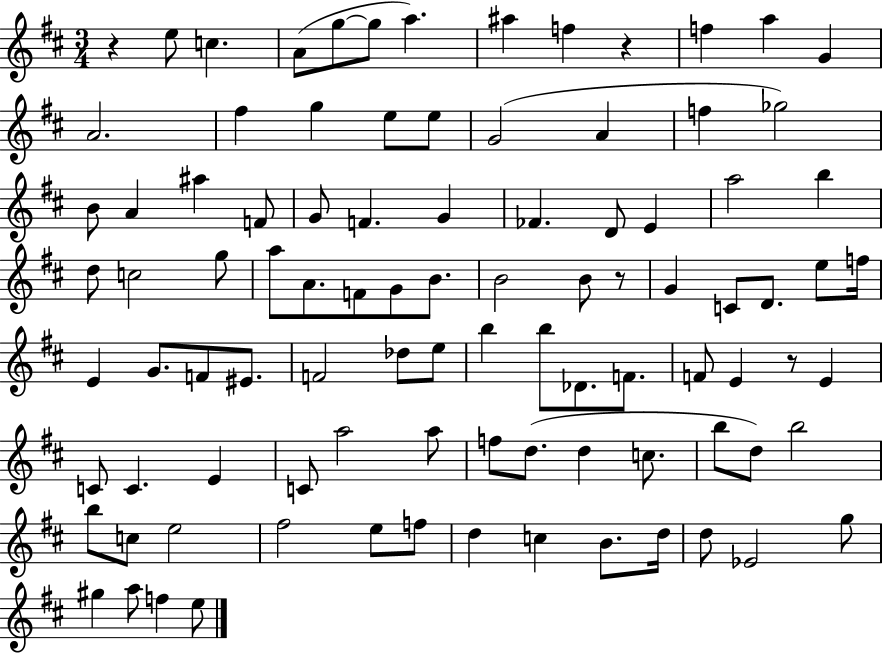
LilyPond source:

{
  \clef treble
  \numericTimeSignature
  \time 3/4
  \key d \major
  r4 e''8 c''4. | a'8( g''8~ g''8 a''4.) | ais''4 f''4 r4 | f''4 a''4 g'4 | \break a'2. | fis''4 g''4 e''8 e''8 | g'2( a'4 | f''4 ges''2) | \break b'8 a'4 ais''4 f'8 | g'8 f'4. g'4 | fes'4. d'8 e'4 | a''2 b''4 | \break d''8 c''2 g''8 | a''8 a'8. f'8 g'8 b'8. | b'2 b'8 r8 | g'4 c'8 d'8. e''8 f''16 | \break e'4 g'8. f'8 eis'8. | f'2 des''8 e''8 | b''4 b''8 des'8. f'8. | f'8 e'4 r8 e'4 | \break c'8 c'4. e'4 | c'8 a''2 a''8 | f''8 d''8.( d''4 c''8. | b''8 d''8) b''2 | \break b''8 c''8 e''2 | fis''2 e''8 f''8 | d''4 c''4 b'8. d''16 | d''8 ees'2 g''8 | \break gis''4 a''8 f''4 e''8 | \bar "|."
}